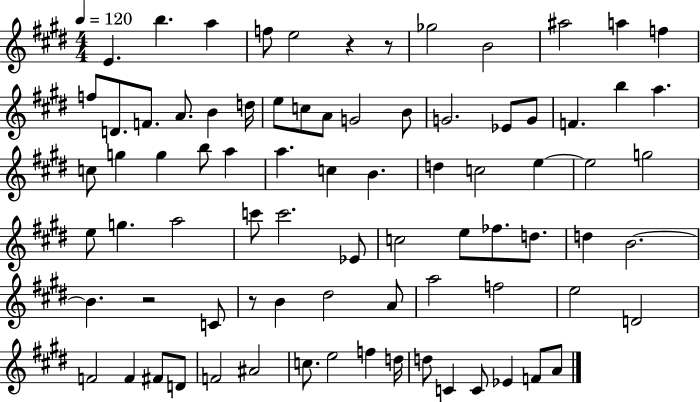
E4/q. B5/q. A5/q F5/e E5/h R/q R/e Gb5/h B4/h A#5/h A5/q F5/q F5/e D4/e. F4/e. A4/e. B4/q D5/s E5/e C5/e A4/e G4/h B4/e G4/h. Eb4/e G4/e F4/q. B5/q A5/q. C5/e G5/q G5/q B5/e A5/q A5/q. C5/q B4/q. D5/q C5/h E5/q E5/h G5/h E5/e G5/q. A5/h C6/e C6/h. Eb4/e C5/h E5/e Fb5/e. D5/e. D5/q B4/h. B4/q. R/h C4/e R/e B4/q D#5/h A4/e A5/h F5/h E5/h D4/h F4/h F4/q F#4/e D4/e F4/h A#4/h C5/e. E5/h F5/q D5/s D5/e C4/q C4/e Eb4/q F4/e A4/e